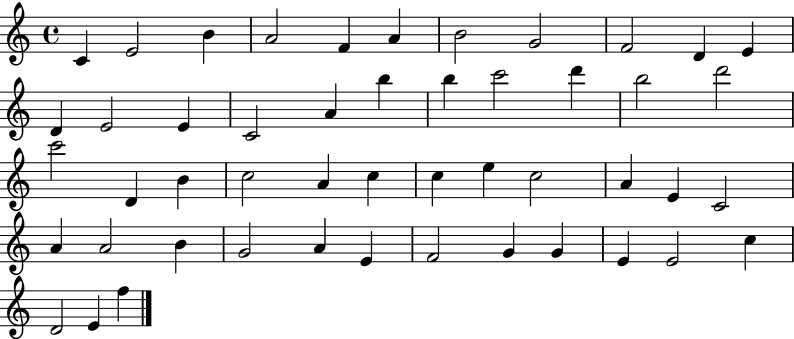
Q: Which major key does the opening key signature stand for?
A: C major